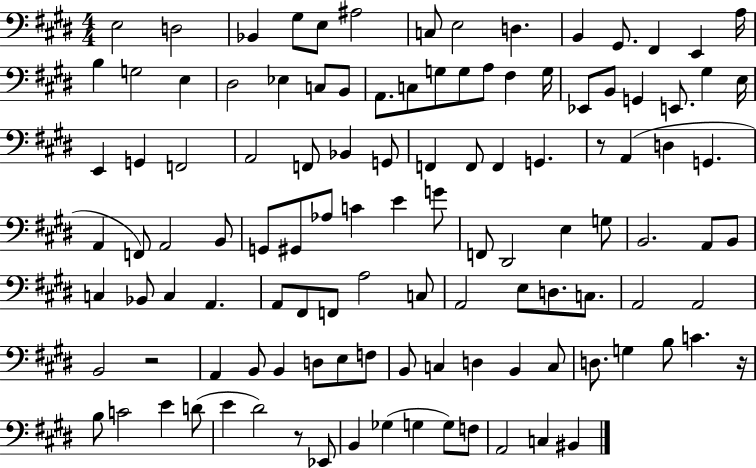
{
  \clef bass
  \numericTimeSignature
  \time 4/4
  \key e \major
  e2 d2 | bes,4 gis8 e8 ais2 | c8 e2 d4. | b,4 gis,8. fis,4 e,4 a16 | \break b4 g2 e4 | dis2 ees4 c8 b,8 | a,8. c8 g8 g8 a8 fis4 g16 | ees,8 b,8 g,4 e,8. gis4 e16 | \break e,4 g,4 f,2 | a,2 f,8 bes,4 g,8 | f,4 f,8 f,4 g,4. | r8 a,4( d4 g,4. | \break a,4 f,8) a,2 b,8 | g,8 gis,8 aes8 c'4 e'4 g'8 | f,8 dis,2 e4 g8 | b,2. a,8 b,8 | \break c4 bes,8 c4 a,4. | a,8 fis,8 f,8 a2 c8 | a,2 e8 d8. c8. | a,2 a,2 | \break b,2 r2 | a,4 b,8 b,4 d8 e8 f8 | b,8 c4 d4 b,4 c8 | d8. g4 b8 c'4. r16 | \break b8 c'2 e'4 d'8( | e'4 dis'2) r8 ees,8 | b,4 ges4( g4 g8) f8 | a,2 c4 bis,4 | \break \bar "|."
}